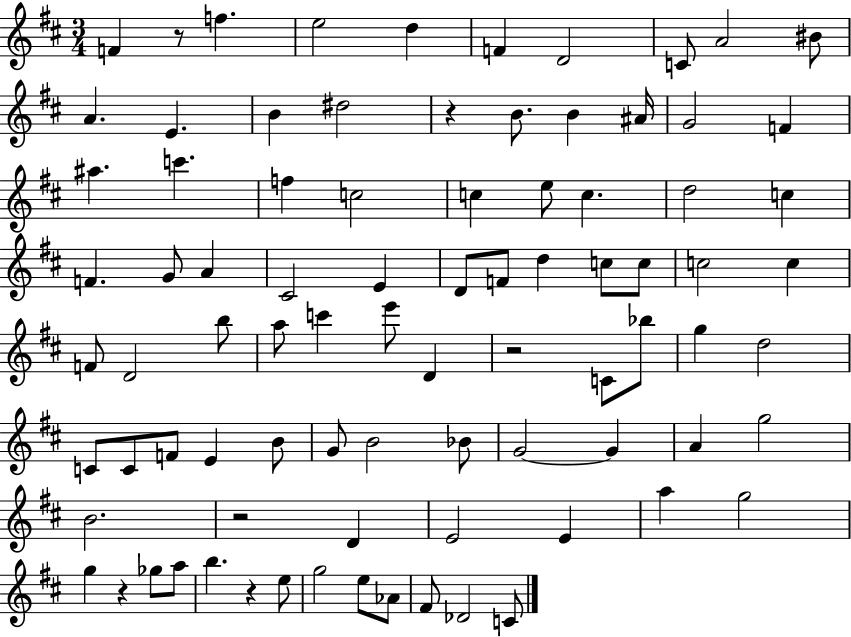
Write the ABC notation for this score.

X:1
T:
M:3/4
L:1/8
K:D
=F2 z =f3 | e4 d2 | =F2 D4 | =C A4 ^B |
A3 E3 | B2 ^d4 | z2 B3/2 B2 ^A/2 | G4 =F2 |
^a3 =c'3 | =f2 =c4 | =c2 e =c3 | d4 =c2 |
=F3 G A2 | C4 E2 | D =F d2 =c =c | =c4 =c2 |
=F D4 b | a =c'2 e' D2 | z4 =C _b | g2 d4 |
=C =C =F E2 B | G B4 _B | G4- G2 | A2 g4 |
B6 | z4 D2 | E4 E2 | a2 g4 |
g2 z2 _g a | b3 z2 e | g4 e _A | F _D4 =C |]